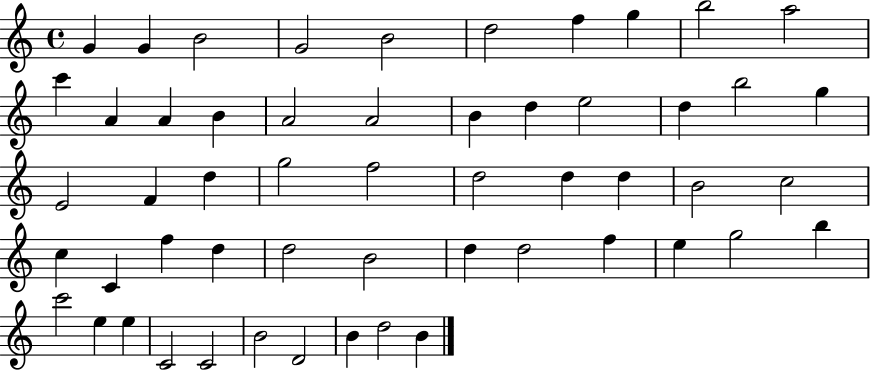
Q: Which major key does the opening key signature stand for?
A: C major